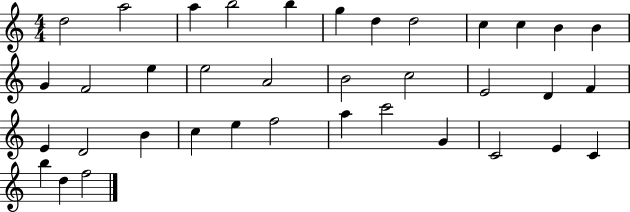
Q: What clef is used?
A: treble